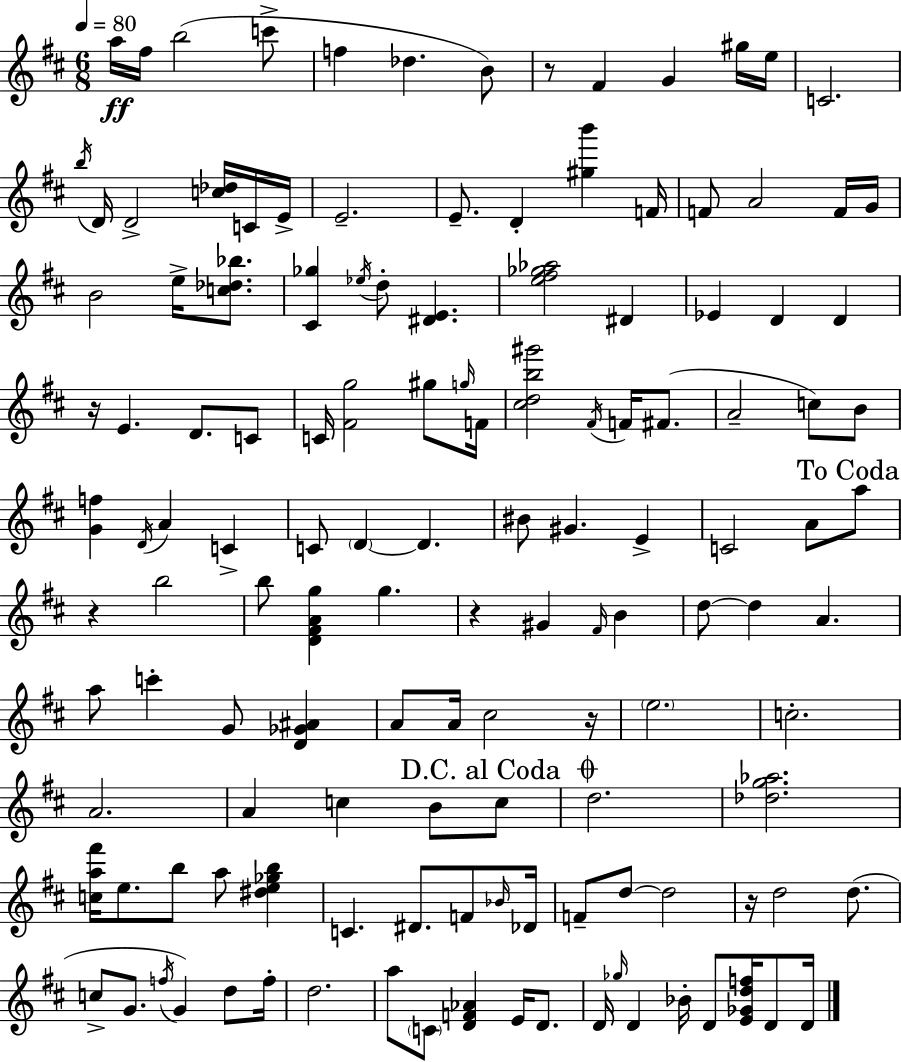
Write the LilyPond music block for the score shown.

{
  \clef treble
  \numericTimeSignature
  \time 6/8
  \key d \major
  \tempo 4 = 80
  a''16\ff fis''16 b''2( c'''8-> | f''4 des''4. b'8) | r8 fis'4 g'4 gis''16 e''16 | c'2. | \break \acciaccatura { b''16 } d'16 d'2-> <c'' des''>16 c'16 e'16-> | e'2.-- | e'8.-- d'4-. <gis'' b'''>4 f'16 | f'8 a'2 f'16 g'16 | \break b'2 e''16-> <c'' des'' bes''>8. | <cis' ges''>4 \acciaccatura { ees''16 } d''8-. <dis' e'>4. | <e'' fis'' ges'' aes''>2 dis'4 | ees'4 d'4 d'4 | \break r16 e'4. d'8. c'8 | c'16 <fis' g''>2 gis''8 \grace { g''16 } f'16 | <cis'' d'' b'' gis'''>2 \acciaccatura { fis'16 } f'16 fis'8.( | a'2-- c''8) b'8 | \break <g' f''>4 \acciaccatura { d'16 } a'4 c'4-> | c'8 \parenthesize d'4~ d'4. | bis'8 gis'4. e'4-> | c'2 a'8 a''8 | \break \once \override Score.RehearsalMark.break-visibility = #begin-of-line-invisible \once \override Score.RehearsalMark.self-alignment-X = #RIGHT \mark "To Coda" r4 b''2 | b''8 <d' fis' a' g''>4 g''4. | r4 gis'4 \grace { fis'16 } b'4 | d''8~ d''4 a'4. | \break a''8 c'''4-. g'8 <d' ges' ais'>4 | a'8 a'16 cis''2 r16 | \parenthesize e''2. | c''2.-. | \break a'2. | a'4 c''4 b'8 c''8 | \once \override Score.RehearsalMark.break-visibility = #begin-of-line-invisible \once \override Score.RehearsalMark.self-alignment-X = #RIGHT \mark "D.C. al Coda" <>^\markup { \musicglyph "scripts.coda" } d''2. | <des'' g'' aes''>2. | \break <c'' a'' fis'''>16 e''8. b''8 a''8 <dis'' e'' ges'' b''>4 | c'4. dis'8. f'8 \grace { bes'16 } des'16 | f'8-- d''8~ d''2 | r16 d''2 d''8.( | \break c''8-> g'8. \acciaccatura { f''16 } g'4) d''8 f''16-. | d''2. | a''8 \parenthesize c'8 <d' f' aes'>4 e'16 d'8. | d'16 \grace { ges''16 } d'4 bes'16-. d'8 <e' ges' d'' f''>16 d'8 d'16 | \break \bar "|."
}